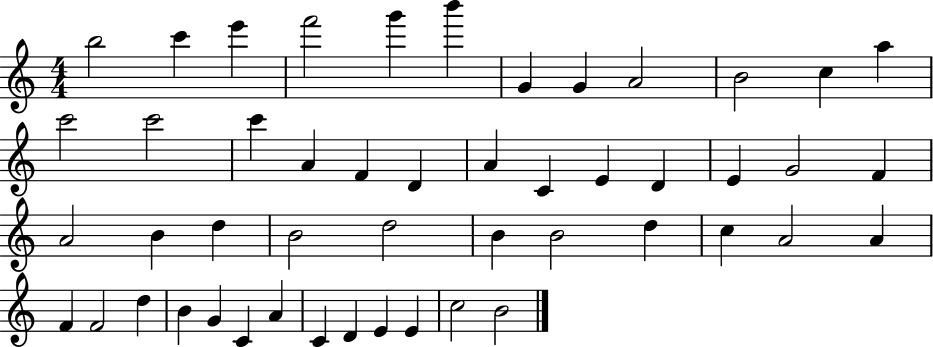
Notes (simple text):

B5/h C6/q E6/q F6/h G6/q B6/q G4/q G4/q A4/h B4/h C5/q A5/q C6/h C6/h C6/q A4/q F4/q D4/q A4/q C4/q E4/q D4/q E4/q G4/h F4/q A4/h B4/q D5/q B4/h D5/h B4/q B4/h D5/q C5/q A4/h A4/q F4/q F4/h D5/q B4/q G4/q C4/q A4/q C4/q D4/q E4/q E4/q C5/h B4/h